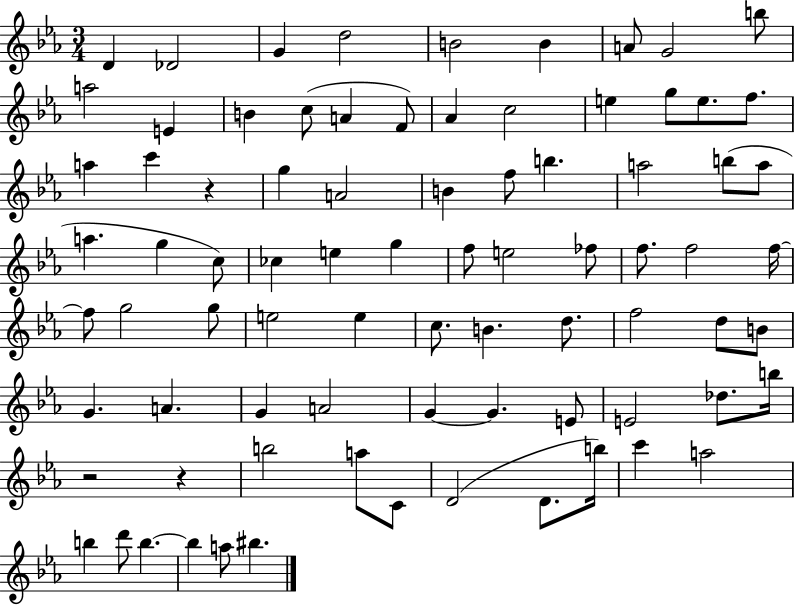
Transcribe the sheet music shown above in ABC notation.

X:1
T:
M:3/4
L:1/8
K:Eb
D2 _D4 | G2 d4 | =B4 =B2 | =A G4 =b |
=a4 =E2 | =B2 (c =A2 F) | A2 c4 | =e2 g =e3/2 f3/2 |
=a2 c'2 z2 | g2 =A4 | =B2 f =b3 | =a4 (=b =a |
=a3 g2 c) | _c2 =e2 g2 | f =e4 _f | f3/2 f4 f/2- |
f g4 g | =e4 =e2 | c3/2 =B3 d3/2 | f4 d =B |
G3 =A3 | G2 =A4 | G2- G3 =E | =E4 _d3/2 =b/2 |
z4 z2 | =b4 =a C | (D4 D3/2 =b/2) | c'2 =a4 |
=b2 d' =b3- | =b2 =a ^b3 |]